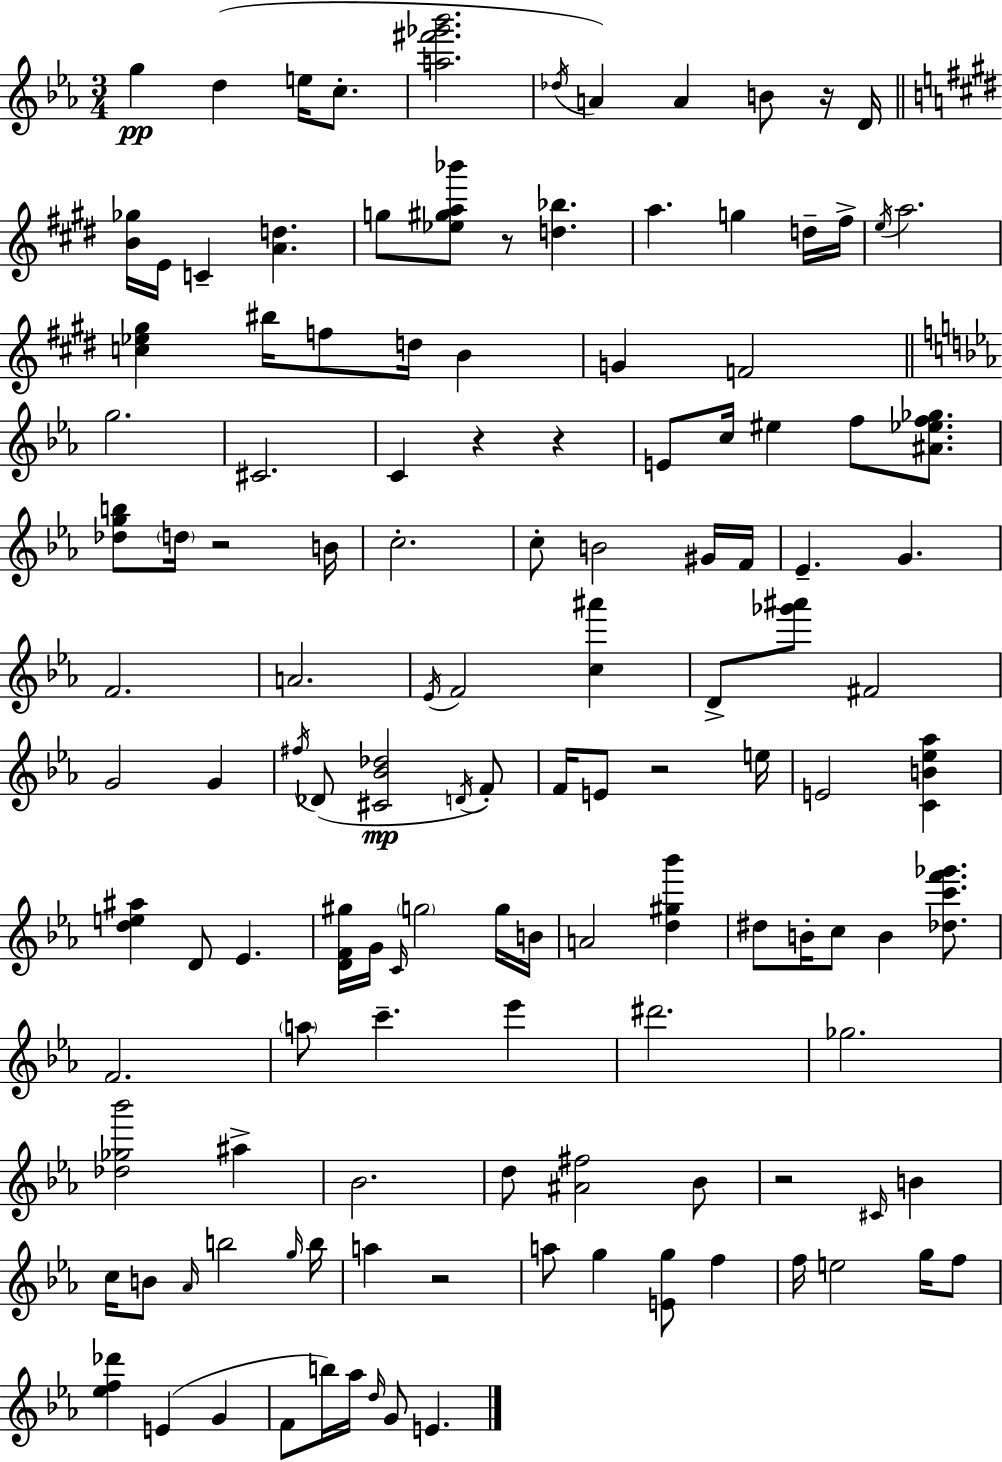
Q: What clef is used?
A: treble